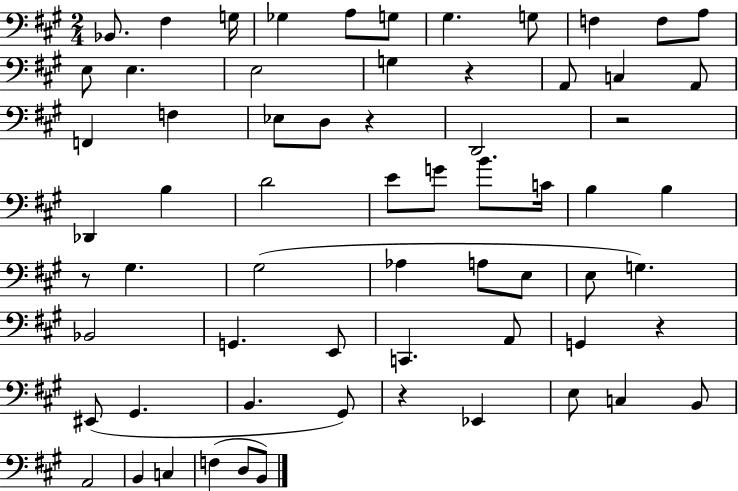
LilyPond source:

{
  \clef bass
  \numericTimeSignature
  \time 2/4
  \key a \major
  bes,8. fis4 g16 | ges4 a8 g8 | gis4. g8 | f4 f8 a8 | \break e8 e4. | e2 | g4 r4 | a,8 c4 a,8 | \break f,4 f4 | ees8 d8 r4 | d,2 | r2 | \break des,4 b4 | d'2 | e'8 g'8 b'8. c'16 | b4 b4 | \break r8 gis4. | gis2( | aes4 a8 e8 | e8 g4.) | \break bes,2 | g,4. e,8 | c,4. a,8 | g,4 r4 | \break eis,8( gis,4. | b,4. gis,8) | r4 ees,4 | e8 c4 b,8 | \break a,2 | b,4 c4 | f4( d8 b,8) | \bar "|."
}